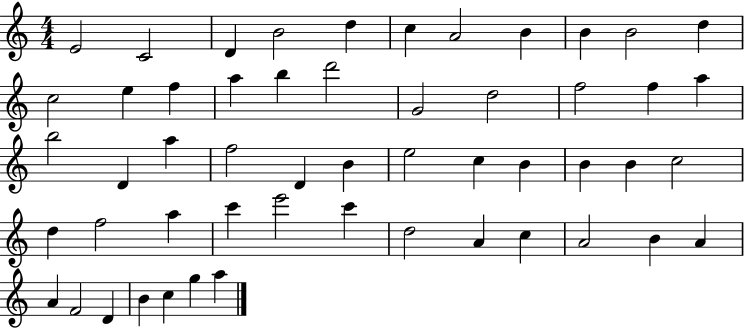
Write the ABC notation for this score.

X:1
T:
M:4/4
L:1/8
K:C
E4 C4 | D2 B4 d2 | c2 A4 B2 | B2 B4 d2 |
c4 e2 f2 | a2 b2 d'4 | G4 d4 | f4 f2 a2 |
b4 D2 a2 | f4 D2 B2 | e4 c2 B2 | B2 B2 c4 |
d2 f4 a2 | c'2 e'4 c'2 | d4 A2 c2 | A4 B2 A2 |
A2 F4 D2 | B2 c2 g2 a2 |]